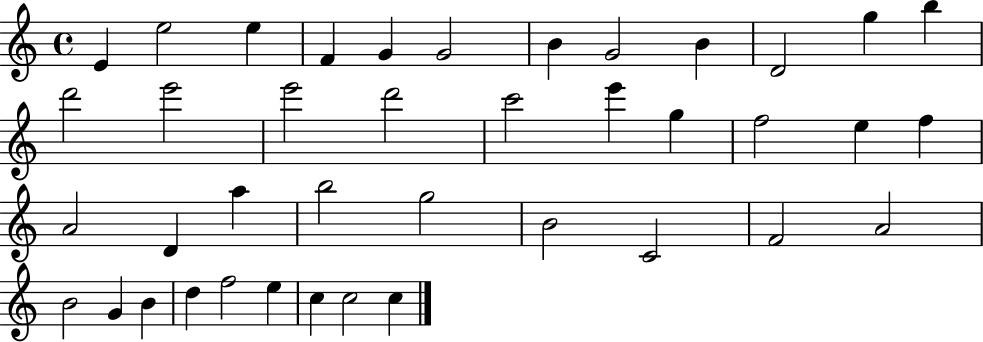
X:1
T:
M:C
L:1/8
K:C
E2 e4 e2 | F2 G2 G4 | B2 G4 B2 | D4 g2 b2 |
d'4 e'4 | e'4 d'4 | c'4 e'2 g2 | f4 e2 f2 |
A4 D2 a2 | b4 g4 | B4 C4 | F4 A4 |
B4 G2 B2 | d2 f4 e2 | c2 c4 c2 |]